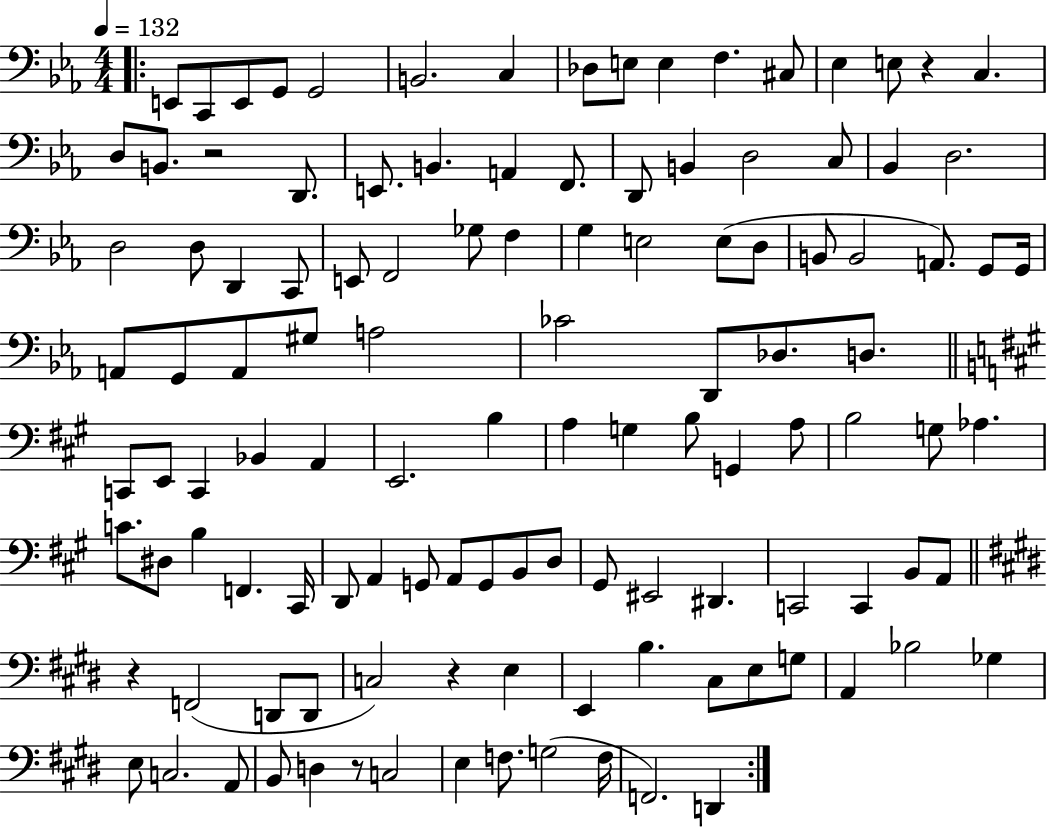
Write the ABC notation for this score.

X:1
T:
M:4/4
L:1/8
Q:1/4=132
K:Eb clef=bass
|: =E,, C,, =E,, G,, G,,4 | =B,,6 C,2 | _D, =E, =E,2 F,3 ^C, | E,2 =E, z2 C,3 |
D, =B,,3/2 z4 D,,3/2 | =E,,3/2 =B,,3 =A,,2 F,,3/2 | D,, =B,,2 D,4 C, | B,,2 D,6 |
D,4 D, D,,2 C,, | =E,, F,,4 _G, F,2 | G,2 =E,4 (=E, D, | =B,, =B,,4 =A,,3/2) G,, G,,/2 |
=A,, G,, =A,, ^G, =A,4 | _C4 D,, _D,3/2 =D,3/2 ||
K:A clef=bass
=C,, E,, =C,,2 _B,,2 A,,2 | E,,6 B,2 | A,2 =G,2 B, =G,,2 A, | B,4 =G, _A,3 |
=C3/2 ^D, B,2 =F,,3 ^C,,/2 | D,, A,,2 =G,, A,, =G,, B,, D, | G,, ^E,,4 ^D,,3 | =C,,4 =C,,2 B,, A,, ||
K:E clef=bass
z2 (=F,,4 =D,, =D,, | =C,4) z2 E,2 | E,,2 B,3 C, E, =G, | A,,2 _B,4 _G,2 |
E, =C,6 A,, | B,, =D,2 z =C,4 | E,2 =F,3/2 (=G,4 =F,/2 | =F,,6) =D,,2 :|